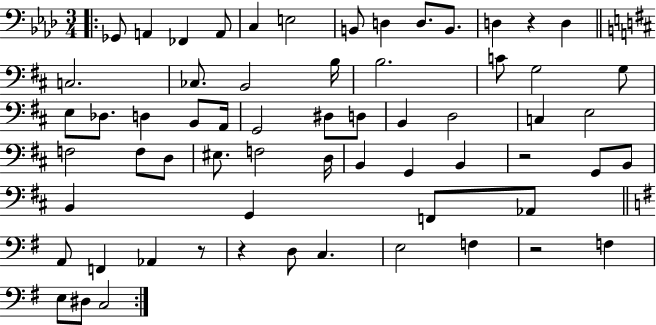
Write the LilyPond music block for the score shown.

{
  \clef bass
  \numericTimeSignature
  \time 3/4
  \key aes \major
  \repeat volta 2 { \bar ".|:" ges,8 a,4 fes,4 a,8 | c4 e2 | b,8 d4 d8. b,8. | d4 r4 d4 | \break \bar "||" \break \key d \major c2. | ces8. b,2 b16 | b2. | c'8 g2 g8 | \break e8 des8. d4 b,8 a,16 | g,2 dis8 d8 | b,4 d2 | c4 e2 | \break f2 f8 d8 | eis8. f2 d16 | b,4 g,4 b,4 | r2 g,8 b,8 | \break b,4 g,4 f,8 aes,8 | \bar "||" \break \key e \minor a,8 f,4 aes,4 r8 | r4 d8 c4. | e2 f4 | r2 f4 | \break e8 dis8 c2 | }
}